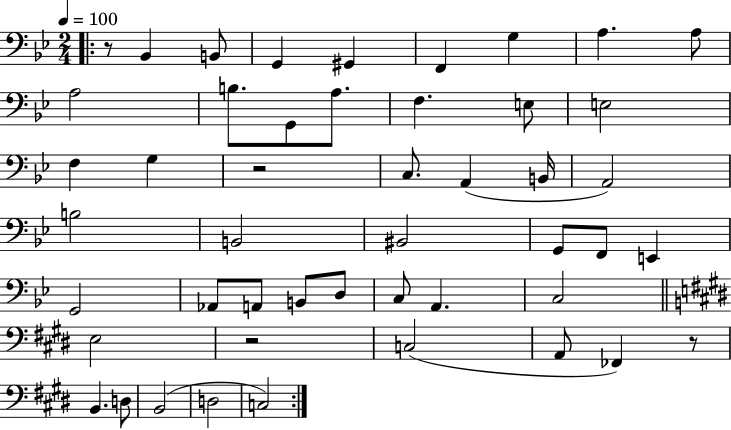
{
  \clef bass
  \numericTimeSignature
  \time 2/4
  \key bes \major
  \tempo 4 = 100
  \repeat volta 2 { \bar ".|:" r8 bes,4 b,8 | g,4 gis,4 | f,4 g4 | a4. a8 | \break a2 | b8. g,8 a8. | f4. e8 | e2 | \break f4 g4 | r2 | c8. a,4( b,16 | a,2) | \break b2 | b,2 | bis,2 | g,8 f,8 e,4 | \break g,2 | aes,8 a,8 b,8 d8 | c8 a,4. | c2 | \break \bar "||" \break \key e \major e2 | r2 | c2( | a,8 fes,4) r8 | \break b,4. d8 | b,2( | d2 | c2) | \break }
}